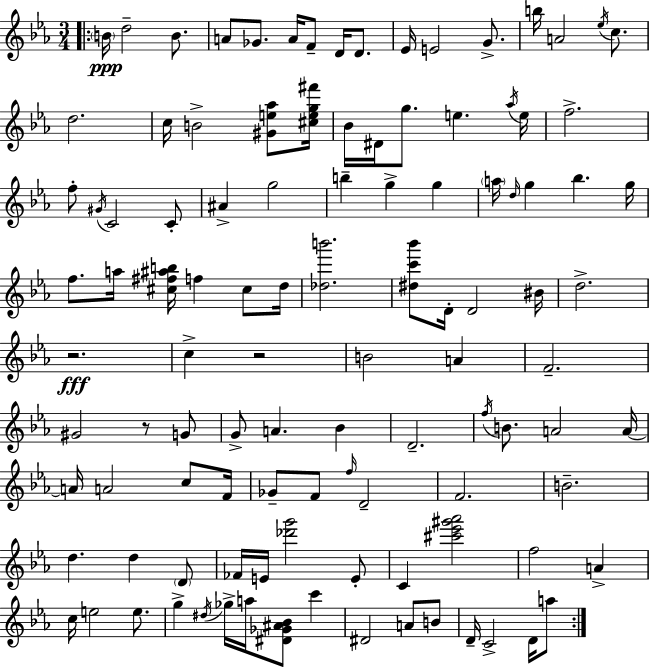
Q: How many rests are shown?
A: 3